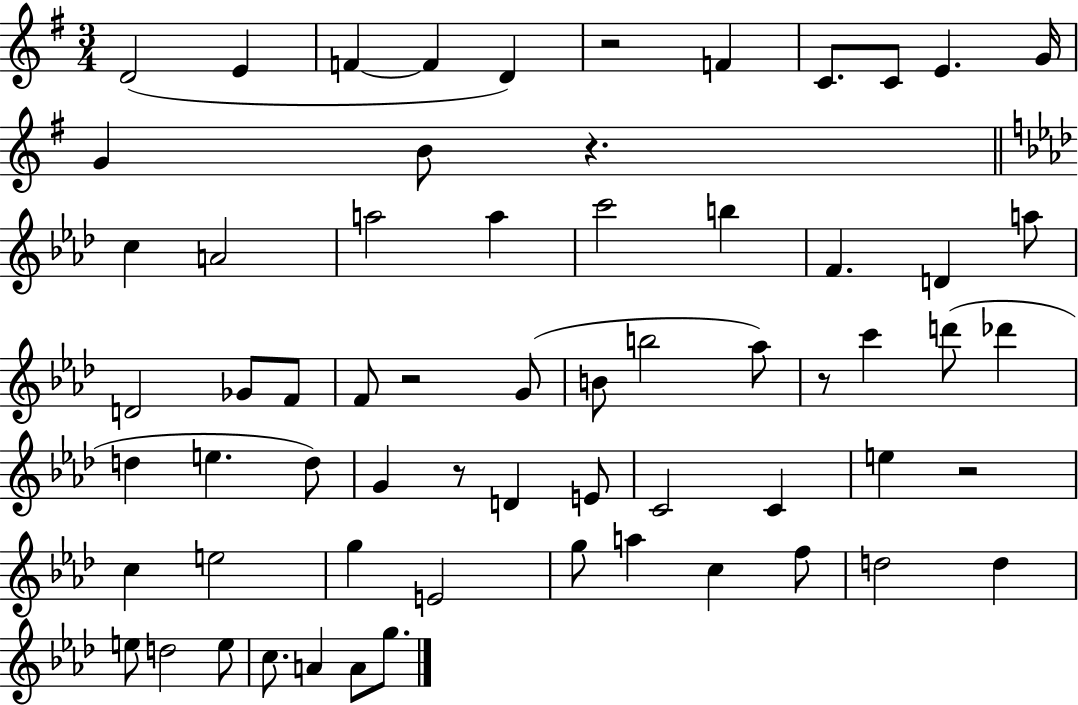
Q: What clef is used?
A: treble